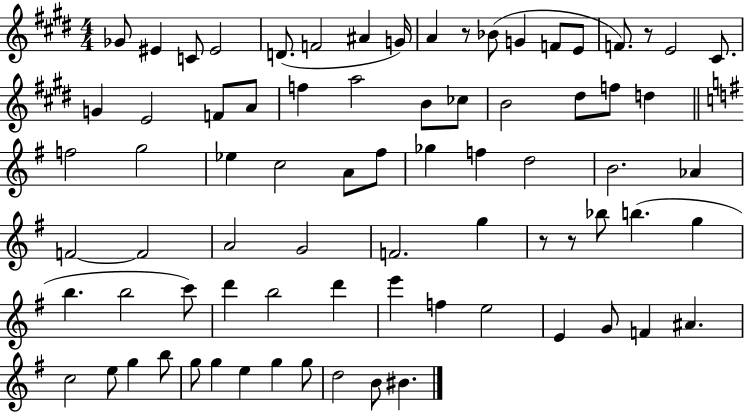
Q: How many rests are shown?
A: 4